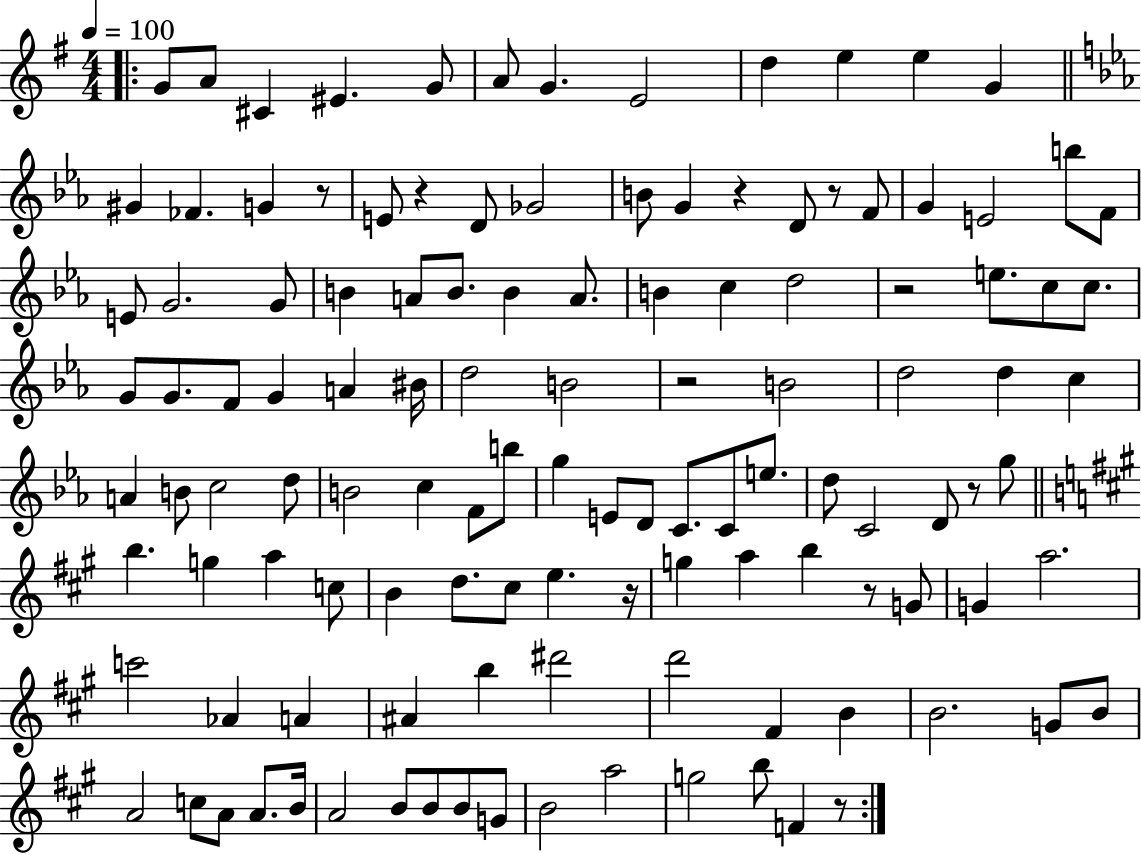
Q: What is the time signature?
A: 4/4